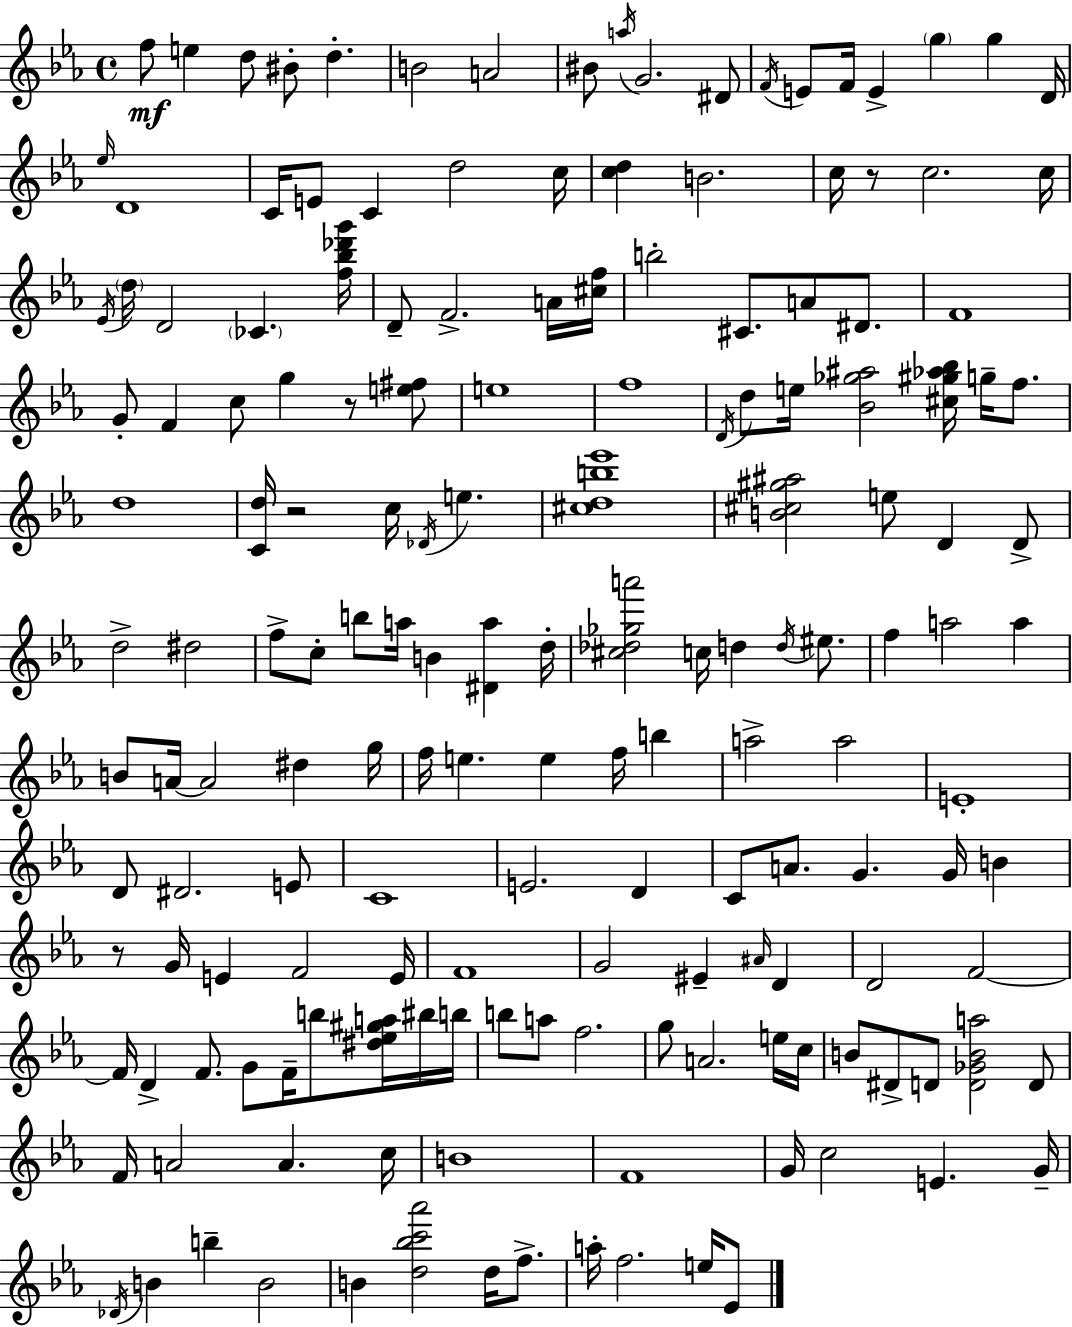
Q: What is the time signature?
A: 4/4